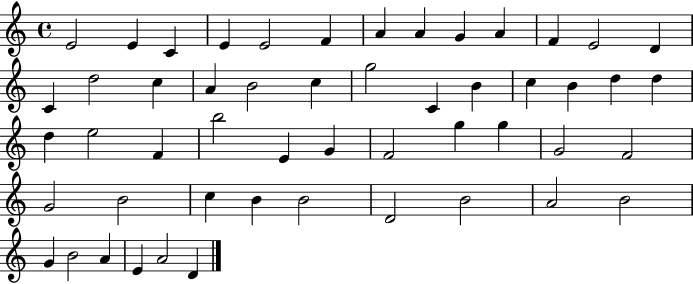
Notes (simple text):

E4/h E4/q C4/q E4/q E4/h F4/q A4/q A4/q G4/q A4/q F4/q E4/h D4/q C4/q D5/h C5/q A4/q B4/h C5/q G5/h C4/q B4/q C5/q B4/q D5/q D5/q D5/q E5/h F4/q B5/h E4/q G4/q F4/h G5/q G5/q G4/h F4/h G4/h B4/h C5/q B4/q B4/h D4/h B4/h A4/h B4/h G4/q B4/h A4/q E4/q A4/h D4/q